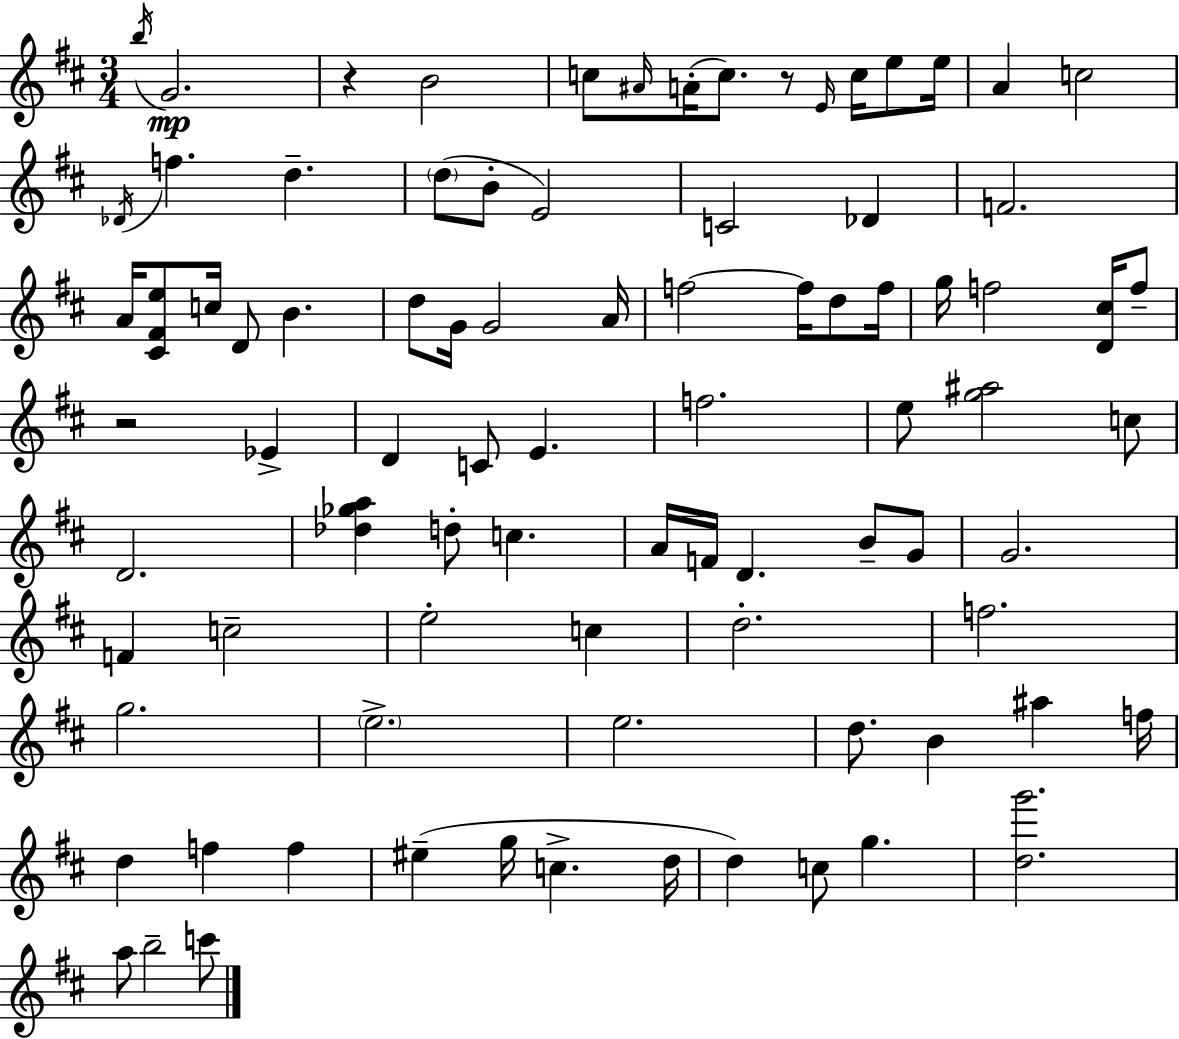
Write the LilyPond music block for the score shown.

{
  \clef treble
  \numericTimeSignature
  \time 3/4
  \key d \major
  \acciaccatura { b''16 }\mp g'2. | r4 b'2 | c''8 \grace { ais'16 }( a'16-. c''8.) r8 \grace { e'16 } c''16 e''8 e''16 | a'4 c''2 | \break \acciaccatura { des'16 } f''4. d''4.-- | \parenthesize d''8( b'8-. e'2) | c'2 des'4 | f'2. | \break a'16 <cis' fis' e''>8 c''16 d'8 b'4. | d''8 g'16 g'2 a'16 | f''2~ f''16 d''8 f''16 | g''16 f''2 <d' cis''>16 f''8-- | \break r2 ees'4-> | d'4 c'8 e'4. | f''2. | e''8 <g'' ais''>2 c''8 | \break d'2. | <des'' ges'' a''>4 d''8-. c''4. | a'16 f'16 d'4. b'8-- g'8 | g'2. | \break f'4 c''2-- | e''2-. c''4 | d''2.-. | f''2. | \break g''2. | \parenthesize e''2.-> | e''2. | d''8. b'4 ais''4 f''16 | \break d''4 f''4 f''4 | eis''4--( g''16 c''4.-> d''16 | d''4) c''8 g''4. | <d'' g'''>2. | \break a''8 b''2-- c'''8 | \bar "|."
}